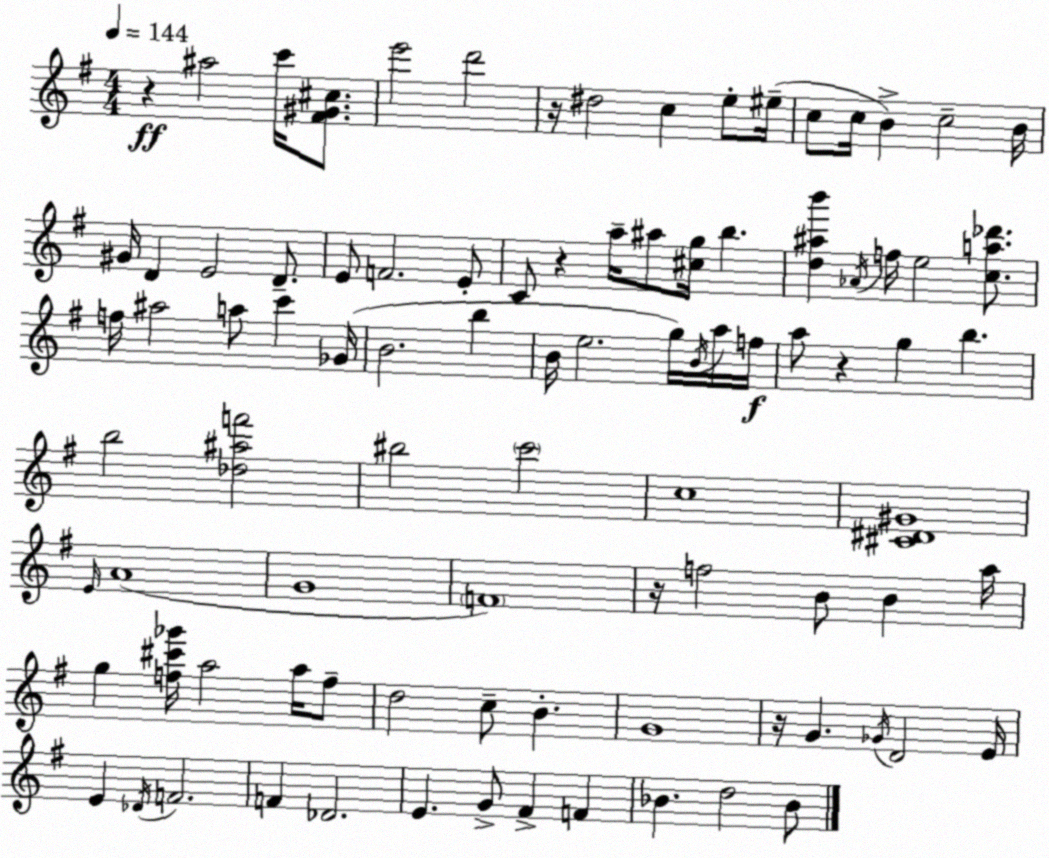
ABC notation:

X:1
T:
M:4/4
L:1/8
Q:1/4=144
K:G
!ff!z2 ^a4 c'/2 [F^G^c]3/2 | e'4 d'4 | z/2 ^d4 c2 .e (!tenuto!^e/2 | c c/2 !accent!B2) !tenuto!c4 B/2 |
^G/2 D2 E4 !tenuto!D3/2 | E =F6 .E | C z2 !tenuto!a/2 ^a [^cg]/2 b3 | [d^ab']2 {/_A/2} =f/2 e4 [c=a_d']3/2 |
=f/2 ^a4 =a c'2 (_G/2 | B6 b2 | B/2 e6 g/2) {/B/2} a/2 !f!=f/2 | a z2 g2 b3 |
b4 [_d^a=f']4 | ^b4 c'4 | c8 | [^C^D^G]8 |
{E/2} (A8 | G8 | =F8) | z/2 =f4 B B2 a/2 |
g2 [=f^c'_g']/2 a4 a/2 !tenuto!=f | d4 !tenuto!c .B3 | G8 | z/2 G3 {/_G/2} D4 E/2 |
E2 {/_D/2} =F6 | =F2 _D6 | E3 !accent!G !accent!F2 =F2 | _B3 d4 _B |]